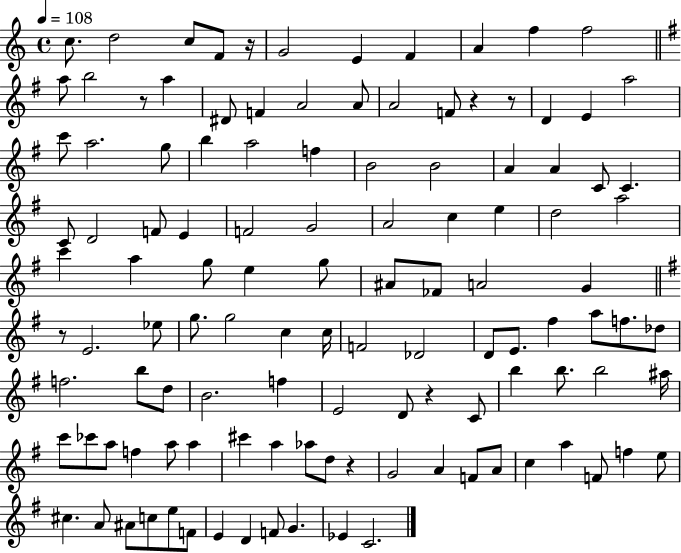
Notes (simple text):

C5/e. D5/h C5/e F4/e R/s G4/h E4/q F4/q A4/q F5/q F5/h A5/e B5/h R/e A5/q D#4/e F4/q A4/h A4/e A4/h F4/e R/q R/e D4/q E4/q A5/h C6/e A5/h. G5/e B5/q A5/h F5/q B4/h B4/h A4/q A4/q C4/e C4/q. C4/e D4/h F4/e E4/q F4/h G4/h A4/h C5/q E5/q D5/h A5/h C6/q A5/q G5/e E5/q G5/e A#4/e Fb4/e A4/h G4/q R/e E4/h. Eb5/e G5/e. G5/h C5/q C5/s F4/h Db4/h D4/e E4/e. F#5/q A5/e F5/e. Db5/e F5/h. B5/e D5/e B4/h. F5/q E4/h D4/e R/q C4/e B5/q B5/e. B5/h A#5/s C6/e Cb6/e A5/e F5/q A5/e A5/q C#6/q A5/q Ab5/e D5/e R/q G4/h A4/q F4/e A4/e C5/q A5/q F4/e F5/q E5/e C#5/q. A4/e A#4/e C5/e E5/e F4/e E4/q D4/q F4/e G4/q. Eb4/q C4/h.